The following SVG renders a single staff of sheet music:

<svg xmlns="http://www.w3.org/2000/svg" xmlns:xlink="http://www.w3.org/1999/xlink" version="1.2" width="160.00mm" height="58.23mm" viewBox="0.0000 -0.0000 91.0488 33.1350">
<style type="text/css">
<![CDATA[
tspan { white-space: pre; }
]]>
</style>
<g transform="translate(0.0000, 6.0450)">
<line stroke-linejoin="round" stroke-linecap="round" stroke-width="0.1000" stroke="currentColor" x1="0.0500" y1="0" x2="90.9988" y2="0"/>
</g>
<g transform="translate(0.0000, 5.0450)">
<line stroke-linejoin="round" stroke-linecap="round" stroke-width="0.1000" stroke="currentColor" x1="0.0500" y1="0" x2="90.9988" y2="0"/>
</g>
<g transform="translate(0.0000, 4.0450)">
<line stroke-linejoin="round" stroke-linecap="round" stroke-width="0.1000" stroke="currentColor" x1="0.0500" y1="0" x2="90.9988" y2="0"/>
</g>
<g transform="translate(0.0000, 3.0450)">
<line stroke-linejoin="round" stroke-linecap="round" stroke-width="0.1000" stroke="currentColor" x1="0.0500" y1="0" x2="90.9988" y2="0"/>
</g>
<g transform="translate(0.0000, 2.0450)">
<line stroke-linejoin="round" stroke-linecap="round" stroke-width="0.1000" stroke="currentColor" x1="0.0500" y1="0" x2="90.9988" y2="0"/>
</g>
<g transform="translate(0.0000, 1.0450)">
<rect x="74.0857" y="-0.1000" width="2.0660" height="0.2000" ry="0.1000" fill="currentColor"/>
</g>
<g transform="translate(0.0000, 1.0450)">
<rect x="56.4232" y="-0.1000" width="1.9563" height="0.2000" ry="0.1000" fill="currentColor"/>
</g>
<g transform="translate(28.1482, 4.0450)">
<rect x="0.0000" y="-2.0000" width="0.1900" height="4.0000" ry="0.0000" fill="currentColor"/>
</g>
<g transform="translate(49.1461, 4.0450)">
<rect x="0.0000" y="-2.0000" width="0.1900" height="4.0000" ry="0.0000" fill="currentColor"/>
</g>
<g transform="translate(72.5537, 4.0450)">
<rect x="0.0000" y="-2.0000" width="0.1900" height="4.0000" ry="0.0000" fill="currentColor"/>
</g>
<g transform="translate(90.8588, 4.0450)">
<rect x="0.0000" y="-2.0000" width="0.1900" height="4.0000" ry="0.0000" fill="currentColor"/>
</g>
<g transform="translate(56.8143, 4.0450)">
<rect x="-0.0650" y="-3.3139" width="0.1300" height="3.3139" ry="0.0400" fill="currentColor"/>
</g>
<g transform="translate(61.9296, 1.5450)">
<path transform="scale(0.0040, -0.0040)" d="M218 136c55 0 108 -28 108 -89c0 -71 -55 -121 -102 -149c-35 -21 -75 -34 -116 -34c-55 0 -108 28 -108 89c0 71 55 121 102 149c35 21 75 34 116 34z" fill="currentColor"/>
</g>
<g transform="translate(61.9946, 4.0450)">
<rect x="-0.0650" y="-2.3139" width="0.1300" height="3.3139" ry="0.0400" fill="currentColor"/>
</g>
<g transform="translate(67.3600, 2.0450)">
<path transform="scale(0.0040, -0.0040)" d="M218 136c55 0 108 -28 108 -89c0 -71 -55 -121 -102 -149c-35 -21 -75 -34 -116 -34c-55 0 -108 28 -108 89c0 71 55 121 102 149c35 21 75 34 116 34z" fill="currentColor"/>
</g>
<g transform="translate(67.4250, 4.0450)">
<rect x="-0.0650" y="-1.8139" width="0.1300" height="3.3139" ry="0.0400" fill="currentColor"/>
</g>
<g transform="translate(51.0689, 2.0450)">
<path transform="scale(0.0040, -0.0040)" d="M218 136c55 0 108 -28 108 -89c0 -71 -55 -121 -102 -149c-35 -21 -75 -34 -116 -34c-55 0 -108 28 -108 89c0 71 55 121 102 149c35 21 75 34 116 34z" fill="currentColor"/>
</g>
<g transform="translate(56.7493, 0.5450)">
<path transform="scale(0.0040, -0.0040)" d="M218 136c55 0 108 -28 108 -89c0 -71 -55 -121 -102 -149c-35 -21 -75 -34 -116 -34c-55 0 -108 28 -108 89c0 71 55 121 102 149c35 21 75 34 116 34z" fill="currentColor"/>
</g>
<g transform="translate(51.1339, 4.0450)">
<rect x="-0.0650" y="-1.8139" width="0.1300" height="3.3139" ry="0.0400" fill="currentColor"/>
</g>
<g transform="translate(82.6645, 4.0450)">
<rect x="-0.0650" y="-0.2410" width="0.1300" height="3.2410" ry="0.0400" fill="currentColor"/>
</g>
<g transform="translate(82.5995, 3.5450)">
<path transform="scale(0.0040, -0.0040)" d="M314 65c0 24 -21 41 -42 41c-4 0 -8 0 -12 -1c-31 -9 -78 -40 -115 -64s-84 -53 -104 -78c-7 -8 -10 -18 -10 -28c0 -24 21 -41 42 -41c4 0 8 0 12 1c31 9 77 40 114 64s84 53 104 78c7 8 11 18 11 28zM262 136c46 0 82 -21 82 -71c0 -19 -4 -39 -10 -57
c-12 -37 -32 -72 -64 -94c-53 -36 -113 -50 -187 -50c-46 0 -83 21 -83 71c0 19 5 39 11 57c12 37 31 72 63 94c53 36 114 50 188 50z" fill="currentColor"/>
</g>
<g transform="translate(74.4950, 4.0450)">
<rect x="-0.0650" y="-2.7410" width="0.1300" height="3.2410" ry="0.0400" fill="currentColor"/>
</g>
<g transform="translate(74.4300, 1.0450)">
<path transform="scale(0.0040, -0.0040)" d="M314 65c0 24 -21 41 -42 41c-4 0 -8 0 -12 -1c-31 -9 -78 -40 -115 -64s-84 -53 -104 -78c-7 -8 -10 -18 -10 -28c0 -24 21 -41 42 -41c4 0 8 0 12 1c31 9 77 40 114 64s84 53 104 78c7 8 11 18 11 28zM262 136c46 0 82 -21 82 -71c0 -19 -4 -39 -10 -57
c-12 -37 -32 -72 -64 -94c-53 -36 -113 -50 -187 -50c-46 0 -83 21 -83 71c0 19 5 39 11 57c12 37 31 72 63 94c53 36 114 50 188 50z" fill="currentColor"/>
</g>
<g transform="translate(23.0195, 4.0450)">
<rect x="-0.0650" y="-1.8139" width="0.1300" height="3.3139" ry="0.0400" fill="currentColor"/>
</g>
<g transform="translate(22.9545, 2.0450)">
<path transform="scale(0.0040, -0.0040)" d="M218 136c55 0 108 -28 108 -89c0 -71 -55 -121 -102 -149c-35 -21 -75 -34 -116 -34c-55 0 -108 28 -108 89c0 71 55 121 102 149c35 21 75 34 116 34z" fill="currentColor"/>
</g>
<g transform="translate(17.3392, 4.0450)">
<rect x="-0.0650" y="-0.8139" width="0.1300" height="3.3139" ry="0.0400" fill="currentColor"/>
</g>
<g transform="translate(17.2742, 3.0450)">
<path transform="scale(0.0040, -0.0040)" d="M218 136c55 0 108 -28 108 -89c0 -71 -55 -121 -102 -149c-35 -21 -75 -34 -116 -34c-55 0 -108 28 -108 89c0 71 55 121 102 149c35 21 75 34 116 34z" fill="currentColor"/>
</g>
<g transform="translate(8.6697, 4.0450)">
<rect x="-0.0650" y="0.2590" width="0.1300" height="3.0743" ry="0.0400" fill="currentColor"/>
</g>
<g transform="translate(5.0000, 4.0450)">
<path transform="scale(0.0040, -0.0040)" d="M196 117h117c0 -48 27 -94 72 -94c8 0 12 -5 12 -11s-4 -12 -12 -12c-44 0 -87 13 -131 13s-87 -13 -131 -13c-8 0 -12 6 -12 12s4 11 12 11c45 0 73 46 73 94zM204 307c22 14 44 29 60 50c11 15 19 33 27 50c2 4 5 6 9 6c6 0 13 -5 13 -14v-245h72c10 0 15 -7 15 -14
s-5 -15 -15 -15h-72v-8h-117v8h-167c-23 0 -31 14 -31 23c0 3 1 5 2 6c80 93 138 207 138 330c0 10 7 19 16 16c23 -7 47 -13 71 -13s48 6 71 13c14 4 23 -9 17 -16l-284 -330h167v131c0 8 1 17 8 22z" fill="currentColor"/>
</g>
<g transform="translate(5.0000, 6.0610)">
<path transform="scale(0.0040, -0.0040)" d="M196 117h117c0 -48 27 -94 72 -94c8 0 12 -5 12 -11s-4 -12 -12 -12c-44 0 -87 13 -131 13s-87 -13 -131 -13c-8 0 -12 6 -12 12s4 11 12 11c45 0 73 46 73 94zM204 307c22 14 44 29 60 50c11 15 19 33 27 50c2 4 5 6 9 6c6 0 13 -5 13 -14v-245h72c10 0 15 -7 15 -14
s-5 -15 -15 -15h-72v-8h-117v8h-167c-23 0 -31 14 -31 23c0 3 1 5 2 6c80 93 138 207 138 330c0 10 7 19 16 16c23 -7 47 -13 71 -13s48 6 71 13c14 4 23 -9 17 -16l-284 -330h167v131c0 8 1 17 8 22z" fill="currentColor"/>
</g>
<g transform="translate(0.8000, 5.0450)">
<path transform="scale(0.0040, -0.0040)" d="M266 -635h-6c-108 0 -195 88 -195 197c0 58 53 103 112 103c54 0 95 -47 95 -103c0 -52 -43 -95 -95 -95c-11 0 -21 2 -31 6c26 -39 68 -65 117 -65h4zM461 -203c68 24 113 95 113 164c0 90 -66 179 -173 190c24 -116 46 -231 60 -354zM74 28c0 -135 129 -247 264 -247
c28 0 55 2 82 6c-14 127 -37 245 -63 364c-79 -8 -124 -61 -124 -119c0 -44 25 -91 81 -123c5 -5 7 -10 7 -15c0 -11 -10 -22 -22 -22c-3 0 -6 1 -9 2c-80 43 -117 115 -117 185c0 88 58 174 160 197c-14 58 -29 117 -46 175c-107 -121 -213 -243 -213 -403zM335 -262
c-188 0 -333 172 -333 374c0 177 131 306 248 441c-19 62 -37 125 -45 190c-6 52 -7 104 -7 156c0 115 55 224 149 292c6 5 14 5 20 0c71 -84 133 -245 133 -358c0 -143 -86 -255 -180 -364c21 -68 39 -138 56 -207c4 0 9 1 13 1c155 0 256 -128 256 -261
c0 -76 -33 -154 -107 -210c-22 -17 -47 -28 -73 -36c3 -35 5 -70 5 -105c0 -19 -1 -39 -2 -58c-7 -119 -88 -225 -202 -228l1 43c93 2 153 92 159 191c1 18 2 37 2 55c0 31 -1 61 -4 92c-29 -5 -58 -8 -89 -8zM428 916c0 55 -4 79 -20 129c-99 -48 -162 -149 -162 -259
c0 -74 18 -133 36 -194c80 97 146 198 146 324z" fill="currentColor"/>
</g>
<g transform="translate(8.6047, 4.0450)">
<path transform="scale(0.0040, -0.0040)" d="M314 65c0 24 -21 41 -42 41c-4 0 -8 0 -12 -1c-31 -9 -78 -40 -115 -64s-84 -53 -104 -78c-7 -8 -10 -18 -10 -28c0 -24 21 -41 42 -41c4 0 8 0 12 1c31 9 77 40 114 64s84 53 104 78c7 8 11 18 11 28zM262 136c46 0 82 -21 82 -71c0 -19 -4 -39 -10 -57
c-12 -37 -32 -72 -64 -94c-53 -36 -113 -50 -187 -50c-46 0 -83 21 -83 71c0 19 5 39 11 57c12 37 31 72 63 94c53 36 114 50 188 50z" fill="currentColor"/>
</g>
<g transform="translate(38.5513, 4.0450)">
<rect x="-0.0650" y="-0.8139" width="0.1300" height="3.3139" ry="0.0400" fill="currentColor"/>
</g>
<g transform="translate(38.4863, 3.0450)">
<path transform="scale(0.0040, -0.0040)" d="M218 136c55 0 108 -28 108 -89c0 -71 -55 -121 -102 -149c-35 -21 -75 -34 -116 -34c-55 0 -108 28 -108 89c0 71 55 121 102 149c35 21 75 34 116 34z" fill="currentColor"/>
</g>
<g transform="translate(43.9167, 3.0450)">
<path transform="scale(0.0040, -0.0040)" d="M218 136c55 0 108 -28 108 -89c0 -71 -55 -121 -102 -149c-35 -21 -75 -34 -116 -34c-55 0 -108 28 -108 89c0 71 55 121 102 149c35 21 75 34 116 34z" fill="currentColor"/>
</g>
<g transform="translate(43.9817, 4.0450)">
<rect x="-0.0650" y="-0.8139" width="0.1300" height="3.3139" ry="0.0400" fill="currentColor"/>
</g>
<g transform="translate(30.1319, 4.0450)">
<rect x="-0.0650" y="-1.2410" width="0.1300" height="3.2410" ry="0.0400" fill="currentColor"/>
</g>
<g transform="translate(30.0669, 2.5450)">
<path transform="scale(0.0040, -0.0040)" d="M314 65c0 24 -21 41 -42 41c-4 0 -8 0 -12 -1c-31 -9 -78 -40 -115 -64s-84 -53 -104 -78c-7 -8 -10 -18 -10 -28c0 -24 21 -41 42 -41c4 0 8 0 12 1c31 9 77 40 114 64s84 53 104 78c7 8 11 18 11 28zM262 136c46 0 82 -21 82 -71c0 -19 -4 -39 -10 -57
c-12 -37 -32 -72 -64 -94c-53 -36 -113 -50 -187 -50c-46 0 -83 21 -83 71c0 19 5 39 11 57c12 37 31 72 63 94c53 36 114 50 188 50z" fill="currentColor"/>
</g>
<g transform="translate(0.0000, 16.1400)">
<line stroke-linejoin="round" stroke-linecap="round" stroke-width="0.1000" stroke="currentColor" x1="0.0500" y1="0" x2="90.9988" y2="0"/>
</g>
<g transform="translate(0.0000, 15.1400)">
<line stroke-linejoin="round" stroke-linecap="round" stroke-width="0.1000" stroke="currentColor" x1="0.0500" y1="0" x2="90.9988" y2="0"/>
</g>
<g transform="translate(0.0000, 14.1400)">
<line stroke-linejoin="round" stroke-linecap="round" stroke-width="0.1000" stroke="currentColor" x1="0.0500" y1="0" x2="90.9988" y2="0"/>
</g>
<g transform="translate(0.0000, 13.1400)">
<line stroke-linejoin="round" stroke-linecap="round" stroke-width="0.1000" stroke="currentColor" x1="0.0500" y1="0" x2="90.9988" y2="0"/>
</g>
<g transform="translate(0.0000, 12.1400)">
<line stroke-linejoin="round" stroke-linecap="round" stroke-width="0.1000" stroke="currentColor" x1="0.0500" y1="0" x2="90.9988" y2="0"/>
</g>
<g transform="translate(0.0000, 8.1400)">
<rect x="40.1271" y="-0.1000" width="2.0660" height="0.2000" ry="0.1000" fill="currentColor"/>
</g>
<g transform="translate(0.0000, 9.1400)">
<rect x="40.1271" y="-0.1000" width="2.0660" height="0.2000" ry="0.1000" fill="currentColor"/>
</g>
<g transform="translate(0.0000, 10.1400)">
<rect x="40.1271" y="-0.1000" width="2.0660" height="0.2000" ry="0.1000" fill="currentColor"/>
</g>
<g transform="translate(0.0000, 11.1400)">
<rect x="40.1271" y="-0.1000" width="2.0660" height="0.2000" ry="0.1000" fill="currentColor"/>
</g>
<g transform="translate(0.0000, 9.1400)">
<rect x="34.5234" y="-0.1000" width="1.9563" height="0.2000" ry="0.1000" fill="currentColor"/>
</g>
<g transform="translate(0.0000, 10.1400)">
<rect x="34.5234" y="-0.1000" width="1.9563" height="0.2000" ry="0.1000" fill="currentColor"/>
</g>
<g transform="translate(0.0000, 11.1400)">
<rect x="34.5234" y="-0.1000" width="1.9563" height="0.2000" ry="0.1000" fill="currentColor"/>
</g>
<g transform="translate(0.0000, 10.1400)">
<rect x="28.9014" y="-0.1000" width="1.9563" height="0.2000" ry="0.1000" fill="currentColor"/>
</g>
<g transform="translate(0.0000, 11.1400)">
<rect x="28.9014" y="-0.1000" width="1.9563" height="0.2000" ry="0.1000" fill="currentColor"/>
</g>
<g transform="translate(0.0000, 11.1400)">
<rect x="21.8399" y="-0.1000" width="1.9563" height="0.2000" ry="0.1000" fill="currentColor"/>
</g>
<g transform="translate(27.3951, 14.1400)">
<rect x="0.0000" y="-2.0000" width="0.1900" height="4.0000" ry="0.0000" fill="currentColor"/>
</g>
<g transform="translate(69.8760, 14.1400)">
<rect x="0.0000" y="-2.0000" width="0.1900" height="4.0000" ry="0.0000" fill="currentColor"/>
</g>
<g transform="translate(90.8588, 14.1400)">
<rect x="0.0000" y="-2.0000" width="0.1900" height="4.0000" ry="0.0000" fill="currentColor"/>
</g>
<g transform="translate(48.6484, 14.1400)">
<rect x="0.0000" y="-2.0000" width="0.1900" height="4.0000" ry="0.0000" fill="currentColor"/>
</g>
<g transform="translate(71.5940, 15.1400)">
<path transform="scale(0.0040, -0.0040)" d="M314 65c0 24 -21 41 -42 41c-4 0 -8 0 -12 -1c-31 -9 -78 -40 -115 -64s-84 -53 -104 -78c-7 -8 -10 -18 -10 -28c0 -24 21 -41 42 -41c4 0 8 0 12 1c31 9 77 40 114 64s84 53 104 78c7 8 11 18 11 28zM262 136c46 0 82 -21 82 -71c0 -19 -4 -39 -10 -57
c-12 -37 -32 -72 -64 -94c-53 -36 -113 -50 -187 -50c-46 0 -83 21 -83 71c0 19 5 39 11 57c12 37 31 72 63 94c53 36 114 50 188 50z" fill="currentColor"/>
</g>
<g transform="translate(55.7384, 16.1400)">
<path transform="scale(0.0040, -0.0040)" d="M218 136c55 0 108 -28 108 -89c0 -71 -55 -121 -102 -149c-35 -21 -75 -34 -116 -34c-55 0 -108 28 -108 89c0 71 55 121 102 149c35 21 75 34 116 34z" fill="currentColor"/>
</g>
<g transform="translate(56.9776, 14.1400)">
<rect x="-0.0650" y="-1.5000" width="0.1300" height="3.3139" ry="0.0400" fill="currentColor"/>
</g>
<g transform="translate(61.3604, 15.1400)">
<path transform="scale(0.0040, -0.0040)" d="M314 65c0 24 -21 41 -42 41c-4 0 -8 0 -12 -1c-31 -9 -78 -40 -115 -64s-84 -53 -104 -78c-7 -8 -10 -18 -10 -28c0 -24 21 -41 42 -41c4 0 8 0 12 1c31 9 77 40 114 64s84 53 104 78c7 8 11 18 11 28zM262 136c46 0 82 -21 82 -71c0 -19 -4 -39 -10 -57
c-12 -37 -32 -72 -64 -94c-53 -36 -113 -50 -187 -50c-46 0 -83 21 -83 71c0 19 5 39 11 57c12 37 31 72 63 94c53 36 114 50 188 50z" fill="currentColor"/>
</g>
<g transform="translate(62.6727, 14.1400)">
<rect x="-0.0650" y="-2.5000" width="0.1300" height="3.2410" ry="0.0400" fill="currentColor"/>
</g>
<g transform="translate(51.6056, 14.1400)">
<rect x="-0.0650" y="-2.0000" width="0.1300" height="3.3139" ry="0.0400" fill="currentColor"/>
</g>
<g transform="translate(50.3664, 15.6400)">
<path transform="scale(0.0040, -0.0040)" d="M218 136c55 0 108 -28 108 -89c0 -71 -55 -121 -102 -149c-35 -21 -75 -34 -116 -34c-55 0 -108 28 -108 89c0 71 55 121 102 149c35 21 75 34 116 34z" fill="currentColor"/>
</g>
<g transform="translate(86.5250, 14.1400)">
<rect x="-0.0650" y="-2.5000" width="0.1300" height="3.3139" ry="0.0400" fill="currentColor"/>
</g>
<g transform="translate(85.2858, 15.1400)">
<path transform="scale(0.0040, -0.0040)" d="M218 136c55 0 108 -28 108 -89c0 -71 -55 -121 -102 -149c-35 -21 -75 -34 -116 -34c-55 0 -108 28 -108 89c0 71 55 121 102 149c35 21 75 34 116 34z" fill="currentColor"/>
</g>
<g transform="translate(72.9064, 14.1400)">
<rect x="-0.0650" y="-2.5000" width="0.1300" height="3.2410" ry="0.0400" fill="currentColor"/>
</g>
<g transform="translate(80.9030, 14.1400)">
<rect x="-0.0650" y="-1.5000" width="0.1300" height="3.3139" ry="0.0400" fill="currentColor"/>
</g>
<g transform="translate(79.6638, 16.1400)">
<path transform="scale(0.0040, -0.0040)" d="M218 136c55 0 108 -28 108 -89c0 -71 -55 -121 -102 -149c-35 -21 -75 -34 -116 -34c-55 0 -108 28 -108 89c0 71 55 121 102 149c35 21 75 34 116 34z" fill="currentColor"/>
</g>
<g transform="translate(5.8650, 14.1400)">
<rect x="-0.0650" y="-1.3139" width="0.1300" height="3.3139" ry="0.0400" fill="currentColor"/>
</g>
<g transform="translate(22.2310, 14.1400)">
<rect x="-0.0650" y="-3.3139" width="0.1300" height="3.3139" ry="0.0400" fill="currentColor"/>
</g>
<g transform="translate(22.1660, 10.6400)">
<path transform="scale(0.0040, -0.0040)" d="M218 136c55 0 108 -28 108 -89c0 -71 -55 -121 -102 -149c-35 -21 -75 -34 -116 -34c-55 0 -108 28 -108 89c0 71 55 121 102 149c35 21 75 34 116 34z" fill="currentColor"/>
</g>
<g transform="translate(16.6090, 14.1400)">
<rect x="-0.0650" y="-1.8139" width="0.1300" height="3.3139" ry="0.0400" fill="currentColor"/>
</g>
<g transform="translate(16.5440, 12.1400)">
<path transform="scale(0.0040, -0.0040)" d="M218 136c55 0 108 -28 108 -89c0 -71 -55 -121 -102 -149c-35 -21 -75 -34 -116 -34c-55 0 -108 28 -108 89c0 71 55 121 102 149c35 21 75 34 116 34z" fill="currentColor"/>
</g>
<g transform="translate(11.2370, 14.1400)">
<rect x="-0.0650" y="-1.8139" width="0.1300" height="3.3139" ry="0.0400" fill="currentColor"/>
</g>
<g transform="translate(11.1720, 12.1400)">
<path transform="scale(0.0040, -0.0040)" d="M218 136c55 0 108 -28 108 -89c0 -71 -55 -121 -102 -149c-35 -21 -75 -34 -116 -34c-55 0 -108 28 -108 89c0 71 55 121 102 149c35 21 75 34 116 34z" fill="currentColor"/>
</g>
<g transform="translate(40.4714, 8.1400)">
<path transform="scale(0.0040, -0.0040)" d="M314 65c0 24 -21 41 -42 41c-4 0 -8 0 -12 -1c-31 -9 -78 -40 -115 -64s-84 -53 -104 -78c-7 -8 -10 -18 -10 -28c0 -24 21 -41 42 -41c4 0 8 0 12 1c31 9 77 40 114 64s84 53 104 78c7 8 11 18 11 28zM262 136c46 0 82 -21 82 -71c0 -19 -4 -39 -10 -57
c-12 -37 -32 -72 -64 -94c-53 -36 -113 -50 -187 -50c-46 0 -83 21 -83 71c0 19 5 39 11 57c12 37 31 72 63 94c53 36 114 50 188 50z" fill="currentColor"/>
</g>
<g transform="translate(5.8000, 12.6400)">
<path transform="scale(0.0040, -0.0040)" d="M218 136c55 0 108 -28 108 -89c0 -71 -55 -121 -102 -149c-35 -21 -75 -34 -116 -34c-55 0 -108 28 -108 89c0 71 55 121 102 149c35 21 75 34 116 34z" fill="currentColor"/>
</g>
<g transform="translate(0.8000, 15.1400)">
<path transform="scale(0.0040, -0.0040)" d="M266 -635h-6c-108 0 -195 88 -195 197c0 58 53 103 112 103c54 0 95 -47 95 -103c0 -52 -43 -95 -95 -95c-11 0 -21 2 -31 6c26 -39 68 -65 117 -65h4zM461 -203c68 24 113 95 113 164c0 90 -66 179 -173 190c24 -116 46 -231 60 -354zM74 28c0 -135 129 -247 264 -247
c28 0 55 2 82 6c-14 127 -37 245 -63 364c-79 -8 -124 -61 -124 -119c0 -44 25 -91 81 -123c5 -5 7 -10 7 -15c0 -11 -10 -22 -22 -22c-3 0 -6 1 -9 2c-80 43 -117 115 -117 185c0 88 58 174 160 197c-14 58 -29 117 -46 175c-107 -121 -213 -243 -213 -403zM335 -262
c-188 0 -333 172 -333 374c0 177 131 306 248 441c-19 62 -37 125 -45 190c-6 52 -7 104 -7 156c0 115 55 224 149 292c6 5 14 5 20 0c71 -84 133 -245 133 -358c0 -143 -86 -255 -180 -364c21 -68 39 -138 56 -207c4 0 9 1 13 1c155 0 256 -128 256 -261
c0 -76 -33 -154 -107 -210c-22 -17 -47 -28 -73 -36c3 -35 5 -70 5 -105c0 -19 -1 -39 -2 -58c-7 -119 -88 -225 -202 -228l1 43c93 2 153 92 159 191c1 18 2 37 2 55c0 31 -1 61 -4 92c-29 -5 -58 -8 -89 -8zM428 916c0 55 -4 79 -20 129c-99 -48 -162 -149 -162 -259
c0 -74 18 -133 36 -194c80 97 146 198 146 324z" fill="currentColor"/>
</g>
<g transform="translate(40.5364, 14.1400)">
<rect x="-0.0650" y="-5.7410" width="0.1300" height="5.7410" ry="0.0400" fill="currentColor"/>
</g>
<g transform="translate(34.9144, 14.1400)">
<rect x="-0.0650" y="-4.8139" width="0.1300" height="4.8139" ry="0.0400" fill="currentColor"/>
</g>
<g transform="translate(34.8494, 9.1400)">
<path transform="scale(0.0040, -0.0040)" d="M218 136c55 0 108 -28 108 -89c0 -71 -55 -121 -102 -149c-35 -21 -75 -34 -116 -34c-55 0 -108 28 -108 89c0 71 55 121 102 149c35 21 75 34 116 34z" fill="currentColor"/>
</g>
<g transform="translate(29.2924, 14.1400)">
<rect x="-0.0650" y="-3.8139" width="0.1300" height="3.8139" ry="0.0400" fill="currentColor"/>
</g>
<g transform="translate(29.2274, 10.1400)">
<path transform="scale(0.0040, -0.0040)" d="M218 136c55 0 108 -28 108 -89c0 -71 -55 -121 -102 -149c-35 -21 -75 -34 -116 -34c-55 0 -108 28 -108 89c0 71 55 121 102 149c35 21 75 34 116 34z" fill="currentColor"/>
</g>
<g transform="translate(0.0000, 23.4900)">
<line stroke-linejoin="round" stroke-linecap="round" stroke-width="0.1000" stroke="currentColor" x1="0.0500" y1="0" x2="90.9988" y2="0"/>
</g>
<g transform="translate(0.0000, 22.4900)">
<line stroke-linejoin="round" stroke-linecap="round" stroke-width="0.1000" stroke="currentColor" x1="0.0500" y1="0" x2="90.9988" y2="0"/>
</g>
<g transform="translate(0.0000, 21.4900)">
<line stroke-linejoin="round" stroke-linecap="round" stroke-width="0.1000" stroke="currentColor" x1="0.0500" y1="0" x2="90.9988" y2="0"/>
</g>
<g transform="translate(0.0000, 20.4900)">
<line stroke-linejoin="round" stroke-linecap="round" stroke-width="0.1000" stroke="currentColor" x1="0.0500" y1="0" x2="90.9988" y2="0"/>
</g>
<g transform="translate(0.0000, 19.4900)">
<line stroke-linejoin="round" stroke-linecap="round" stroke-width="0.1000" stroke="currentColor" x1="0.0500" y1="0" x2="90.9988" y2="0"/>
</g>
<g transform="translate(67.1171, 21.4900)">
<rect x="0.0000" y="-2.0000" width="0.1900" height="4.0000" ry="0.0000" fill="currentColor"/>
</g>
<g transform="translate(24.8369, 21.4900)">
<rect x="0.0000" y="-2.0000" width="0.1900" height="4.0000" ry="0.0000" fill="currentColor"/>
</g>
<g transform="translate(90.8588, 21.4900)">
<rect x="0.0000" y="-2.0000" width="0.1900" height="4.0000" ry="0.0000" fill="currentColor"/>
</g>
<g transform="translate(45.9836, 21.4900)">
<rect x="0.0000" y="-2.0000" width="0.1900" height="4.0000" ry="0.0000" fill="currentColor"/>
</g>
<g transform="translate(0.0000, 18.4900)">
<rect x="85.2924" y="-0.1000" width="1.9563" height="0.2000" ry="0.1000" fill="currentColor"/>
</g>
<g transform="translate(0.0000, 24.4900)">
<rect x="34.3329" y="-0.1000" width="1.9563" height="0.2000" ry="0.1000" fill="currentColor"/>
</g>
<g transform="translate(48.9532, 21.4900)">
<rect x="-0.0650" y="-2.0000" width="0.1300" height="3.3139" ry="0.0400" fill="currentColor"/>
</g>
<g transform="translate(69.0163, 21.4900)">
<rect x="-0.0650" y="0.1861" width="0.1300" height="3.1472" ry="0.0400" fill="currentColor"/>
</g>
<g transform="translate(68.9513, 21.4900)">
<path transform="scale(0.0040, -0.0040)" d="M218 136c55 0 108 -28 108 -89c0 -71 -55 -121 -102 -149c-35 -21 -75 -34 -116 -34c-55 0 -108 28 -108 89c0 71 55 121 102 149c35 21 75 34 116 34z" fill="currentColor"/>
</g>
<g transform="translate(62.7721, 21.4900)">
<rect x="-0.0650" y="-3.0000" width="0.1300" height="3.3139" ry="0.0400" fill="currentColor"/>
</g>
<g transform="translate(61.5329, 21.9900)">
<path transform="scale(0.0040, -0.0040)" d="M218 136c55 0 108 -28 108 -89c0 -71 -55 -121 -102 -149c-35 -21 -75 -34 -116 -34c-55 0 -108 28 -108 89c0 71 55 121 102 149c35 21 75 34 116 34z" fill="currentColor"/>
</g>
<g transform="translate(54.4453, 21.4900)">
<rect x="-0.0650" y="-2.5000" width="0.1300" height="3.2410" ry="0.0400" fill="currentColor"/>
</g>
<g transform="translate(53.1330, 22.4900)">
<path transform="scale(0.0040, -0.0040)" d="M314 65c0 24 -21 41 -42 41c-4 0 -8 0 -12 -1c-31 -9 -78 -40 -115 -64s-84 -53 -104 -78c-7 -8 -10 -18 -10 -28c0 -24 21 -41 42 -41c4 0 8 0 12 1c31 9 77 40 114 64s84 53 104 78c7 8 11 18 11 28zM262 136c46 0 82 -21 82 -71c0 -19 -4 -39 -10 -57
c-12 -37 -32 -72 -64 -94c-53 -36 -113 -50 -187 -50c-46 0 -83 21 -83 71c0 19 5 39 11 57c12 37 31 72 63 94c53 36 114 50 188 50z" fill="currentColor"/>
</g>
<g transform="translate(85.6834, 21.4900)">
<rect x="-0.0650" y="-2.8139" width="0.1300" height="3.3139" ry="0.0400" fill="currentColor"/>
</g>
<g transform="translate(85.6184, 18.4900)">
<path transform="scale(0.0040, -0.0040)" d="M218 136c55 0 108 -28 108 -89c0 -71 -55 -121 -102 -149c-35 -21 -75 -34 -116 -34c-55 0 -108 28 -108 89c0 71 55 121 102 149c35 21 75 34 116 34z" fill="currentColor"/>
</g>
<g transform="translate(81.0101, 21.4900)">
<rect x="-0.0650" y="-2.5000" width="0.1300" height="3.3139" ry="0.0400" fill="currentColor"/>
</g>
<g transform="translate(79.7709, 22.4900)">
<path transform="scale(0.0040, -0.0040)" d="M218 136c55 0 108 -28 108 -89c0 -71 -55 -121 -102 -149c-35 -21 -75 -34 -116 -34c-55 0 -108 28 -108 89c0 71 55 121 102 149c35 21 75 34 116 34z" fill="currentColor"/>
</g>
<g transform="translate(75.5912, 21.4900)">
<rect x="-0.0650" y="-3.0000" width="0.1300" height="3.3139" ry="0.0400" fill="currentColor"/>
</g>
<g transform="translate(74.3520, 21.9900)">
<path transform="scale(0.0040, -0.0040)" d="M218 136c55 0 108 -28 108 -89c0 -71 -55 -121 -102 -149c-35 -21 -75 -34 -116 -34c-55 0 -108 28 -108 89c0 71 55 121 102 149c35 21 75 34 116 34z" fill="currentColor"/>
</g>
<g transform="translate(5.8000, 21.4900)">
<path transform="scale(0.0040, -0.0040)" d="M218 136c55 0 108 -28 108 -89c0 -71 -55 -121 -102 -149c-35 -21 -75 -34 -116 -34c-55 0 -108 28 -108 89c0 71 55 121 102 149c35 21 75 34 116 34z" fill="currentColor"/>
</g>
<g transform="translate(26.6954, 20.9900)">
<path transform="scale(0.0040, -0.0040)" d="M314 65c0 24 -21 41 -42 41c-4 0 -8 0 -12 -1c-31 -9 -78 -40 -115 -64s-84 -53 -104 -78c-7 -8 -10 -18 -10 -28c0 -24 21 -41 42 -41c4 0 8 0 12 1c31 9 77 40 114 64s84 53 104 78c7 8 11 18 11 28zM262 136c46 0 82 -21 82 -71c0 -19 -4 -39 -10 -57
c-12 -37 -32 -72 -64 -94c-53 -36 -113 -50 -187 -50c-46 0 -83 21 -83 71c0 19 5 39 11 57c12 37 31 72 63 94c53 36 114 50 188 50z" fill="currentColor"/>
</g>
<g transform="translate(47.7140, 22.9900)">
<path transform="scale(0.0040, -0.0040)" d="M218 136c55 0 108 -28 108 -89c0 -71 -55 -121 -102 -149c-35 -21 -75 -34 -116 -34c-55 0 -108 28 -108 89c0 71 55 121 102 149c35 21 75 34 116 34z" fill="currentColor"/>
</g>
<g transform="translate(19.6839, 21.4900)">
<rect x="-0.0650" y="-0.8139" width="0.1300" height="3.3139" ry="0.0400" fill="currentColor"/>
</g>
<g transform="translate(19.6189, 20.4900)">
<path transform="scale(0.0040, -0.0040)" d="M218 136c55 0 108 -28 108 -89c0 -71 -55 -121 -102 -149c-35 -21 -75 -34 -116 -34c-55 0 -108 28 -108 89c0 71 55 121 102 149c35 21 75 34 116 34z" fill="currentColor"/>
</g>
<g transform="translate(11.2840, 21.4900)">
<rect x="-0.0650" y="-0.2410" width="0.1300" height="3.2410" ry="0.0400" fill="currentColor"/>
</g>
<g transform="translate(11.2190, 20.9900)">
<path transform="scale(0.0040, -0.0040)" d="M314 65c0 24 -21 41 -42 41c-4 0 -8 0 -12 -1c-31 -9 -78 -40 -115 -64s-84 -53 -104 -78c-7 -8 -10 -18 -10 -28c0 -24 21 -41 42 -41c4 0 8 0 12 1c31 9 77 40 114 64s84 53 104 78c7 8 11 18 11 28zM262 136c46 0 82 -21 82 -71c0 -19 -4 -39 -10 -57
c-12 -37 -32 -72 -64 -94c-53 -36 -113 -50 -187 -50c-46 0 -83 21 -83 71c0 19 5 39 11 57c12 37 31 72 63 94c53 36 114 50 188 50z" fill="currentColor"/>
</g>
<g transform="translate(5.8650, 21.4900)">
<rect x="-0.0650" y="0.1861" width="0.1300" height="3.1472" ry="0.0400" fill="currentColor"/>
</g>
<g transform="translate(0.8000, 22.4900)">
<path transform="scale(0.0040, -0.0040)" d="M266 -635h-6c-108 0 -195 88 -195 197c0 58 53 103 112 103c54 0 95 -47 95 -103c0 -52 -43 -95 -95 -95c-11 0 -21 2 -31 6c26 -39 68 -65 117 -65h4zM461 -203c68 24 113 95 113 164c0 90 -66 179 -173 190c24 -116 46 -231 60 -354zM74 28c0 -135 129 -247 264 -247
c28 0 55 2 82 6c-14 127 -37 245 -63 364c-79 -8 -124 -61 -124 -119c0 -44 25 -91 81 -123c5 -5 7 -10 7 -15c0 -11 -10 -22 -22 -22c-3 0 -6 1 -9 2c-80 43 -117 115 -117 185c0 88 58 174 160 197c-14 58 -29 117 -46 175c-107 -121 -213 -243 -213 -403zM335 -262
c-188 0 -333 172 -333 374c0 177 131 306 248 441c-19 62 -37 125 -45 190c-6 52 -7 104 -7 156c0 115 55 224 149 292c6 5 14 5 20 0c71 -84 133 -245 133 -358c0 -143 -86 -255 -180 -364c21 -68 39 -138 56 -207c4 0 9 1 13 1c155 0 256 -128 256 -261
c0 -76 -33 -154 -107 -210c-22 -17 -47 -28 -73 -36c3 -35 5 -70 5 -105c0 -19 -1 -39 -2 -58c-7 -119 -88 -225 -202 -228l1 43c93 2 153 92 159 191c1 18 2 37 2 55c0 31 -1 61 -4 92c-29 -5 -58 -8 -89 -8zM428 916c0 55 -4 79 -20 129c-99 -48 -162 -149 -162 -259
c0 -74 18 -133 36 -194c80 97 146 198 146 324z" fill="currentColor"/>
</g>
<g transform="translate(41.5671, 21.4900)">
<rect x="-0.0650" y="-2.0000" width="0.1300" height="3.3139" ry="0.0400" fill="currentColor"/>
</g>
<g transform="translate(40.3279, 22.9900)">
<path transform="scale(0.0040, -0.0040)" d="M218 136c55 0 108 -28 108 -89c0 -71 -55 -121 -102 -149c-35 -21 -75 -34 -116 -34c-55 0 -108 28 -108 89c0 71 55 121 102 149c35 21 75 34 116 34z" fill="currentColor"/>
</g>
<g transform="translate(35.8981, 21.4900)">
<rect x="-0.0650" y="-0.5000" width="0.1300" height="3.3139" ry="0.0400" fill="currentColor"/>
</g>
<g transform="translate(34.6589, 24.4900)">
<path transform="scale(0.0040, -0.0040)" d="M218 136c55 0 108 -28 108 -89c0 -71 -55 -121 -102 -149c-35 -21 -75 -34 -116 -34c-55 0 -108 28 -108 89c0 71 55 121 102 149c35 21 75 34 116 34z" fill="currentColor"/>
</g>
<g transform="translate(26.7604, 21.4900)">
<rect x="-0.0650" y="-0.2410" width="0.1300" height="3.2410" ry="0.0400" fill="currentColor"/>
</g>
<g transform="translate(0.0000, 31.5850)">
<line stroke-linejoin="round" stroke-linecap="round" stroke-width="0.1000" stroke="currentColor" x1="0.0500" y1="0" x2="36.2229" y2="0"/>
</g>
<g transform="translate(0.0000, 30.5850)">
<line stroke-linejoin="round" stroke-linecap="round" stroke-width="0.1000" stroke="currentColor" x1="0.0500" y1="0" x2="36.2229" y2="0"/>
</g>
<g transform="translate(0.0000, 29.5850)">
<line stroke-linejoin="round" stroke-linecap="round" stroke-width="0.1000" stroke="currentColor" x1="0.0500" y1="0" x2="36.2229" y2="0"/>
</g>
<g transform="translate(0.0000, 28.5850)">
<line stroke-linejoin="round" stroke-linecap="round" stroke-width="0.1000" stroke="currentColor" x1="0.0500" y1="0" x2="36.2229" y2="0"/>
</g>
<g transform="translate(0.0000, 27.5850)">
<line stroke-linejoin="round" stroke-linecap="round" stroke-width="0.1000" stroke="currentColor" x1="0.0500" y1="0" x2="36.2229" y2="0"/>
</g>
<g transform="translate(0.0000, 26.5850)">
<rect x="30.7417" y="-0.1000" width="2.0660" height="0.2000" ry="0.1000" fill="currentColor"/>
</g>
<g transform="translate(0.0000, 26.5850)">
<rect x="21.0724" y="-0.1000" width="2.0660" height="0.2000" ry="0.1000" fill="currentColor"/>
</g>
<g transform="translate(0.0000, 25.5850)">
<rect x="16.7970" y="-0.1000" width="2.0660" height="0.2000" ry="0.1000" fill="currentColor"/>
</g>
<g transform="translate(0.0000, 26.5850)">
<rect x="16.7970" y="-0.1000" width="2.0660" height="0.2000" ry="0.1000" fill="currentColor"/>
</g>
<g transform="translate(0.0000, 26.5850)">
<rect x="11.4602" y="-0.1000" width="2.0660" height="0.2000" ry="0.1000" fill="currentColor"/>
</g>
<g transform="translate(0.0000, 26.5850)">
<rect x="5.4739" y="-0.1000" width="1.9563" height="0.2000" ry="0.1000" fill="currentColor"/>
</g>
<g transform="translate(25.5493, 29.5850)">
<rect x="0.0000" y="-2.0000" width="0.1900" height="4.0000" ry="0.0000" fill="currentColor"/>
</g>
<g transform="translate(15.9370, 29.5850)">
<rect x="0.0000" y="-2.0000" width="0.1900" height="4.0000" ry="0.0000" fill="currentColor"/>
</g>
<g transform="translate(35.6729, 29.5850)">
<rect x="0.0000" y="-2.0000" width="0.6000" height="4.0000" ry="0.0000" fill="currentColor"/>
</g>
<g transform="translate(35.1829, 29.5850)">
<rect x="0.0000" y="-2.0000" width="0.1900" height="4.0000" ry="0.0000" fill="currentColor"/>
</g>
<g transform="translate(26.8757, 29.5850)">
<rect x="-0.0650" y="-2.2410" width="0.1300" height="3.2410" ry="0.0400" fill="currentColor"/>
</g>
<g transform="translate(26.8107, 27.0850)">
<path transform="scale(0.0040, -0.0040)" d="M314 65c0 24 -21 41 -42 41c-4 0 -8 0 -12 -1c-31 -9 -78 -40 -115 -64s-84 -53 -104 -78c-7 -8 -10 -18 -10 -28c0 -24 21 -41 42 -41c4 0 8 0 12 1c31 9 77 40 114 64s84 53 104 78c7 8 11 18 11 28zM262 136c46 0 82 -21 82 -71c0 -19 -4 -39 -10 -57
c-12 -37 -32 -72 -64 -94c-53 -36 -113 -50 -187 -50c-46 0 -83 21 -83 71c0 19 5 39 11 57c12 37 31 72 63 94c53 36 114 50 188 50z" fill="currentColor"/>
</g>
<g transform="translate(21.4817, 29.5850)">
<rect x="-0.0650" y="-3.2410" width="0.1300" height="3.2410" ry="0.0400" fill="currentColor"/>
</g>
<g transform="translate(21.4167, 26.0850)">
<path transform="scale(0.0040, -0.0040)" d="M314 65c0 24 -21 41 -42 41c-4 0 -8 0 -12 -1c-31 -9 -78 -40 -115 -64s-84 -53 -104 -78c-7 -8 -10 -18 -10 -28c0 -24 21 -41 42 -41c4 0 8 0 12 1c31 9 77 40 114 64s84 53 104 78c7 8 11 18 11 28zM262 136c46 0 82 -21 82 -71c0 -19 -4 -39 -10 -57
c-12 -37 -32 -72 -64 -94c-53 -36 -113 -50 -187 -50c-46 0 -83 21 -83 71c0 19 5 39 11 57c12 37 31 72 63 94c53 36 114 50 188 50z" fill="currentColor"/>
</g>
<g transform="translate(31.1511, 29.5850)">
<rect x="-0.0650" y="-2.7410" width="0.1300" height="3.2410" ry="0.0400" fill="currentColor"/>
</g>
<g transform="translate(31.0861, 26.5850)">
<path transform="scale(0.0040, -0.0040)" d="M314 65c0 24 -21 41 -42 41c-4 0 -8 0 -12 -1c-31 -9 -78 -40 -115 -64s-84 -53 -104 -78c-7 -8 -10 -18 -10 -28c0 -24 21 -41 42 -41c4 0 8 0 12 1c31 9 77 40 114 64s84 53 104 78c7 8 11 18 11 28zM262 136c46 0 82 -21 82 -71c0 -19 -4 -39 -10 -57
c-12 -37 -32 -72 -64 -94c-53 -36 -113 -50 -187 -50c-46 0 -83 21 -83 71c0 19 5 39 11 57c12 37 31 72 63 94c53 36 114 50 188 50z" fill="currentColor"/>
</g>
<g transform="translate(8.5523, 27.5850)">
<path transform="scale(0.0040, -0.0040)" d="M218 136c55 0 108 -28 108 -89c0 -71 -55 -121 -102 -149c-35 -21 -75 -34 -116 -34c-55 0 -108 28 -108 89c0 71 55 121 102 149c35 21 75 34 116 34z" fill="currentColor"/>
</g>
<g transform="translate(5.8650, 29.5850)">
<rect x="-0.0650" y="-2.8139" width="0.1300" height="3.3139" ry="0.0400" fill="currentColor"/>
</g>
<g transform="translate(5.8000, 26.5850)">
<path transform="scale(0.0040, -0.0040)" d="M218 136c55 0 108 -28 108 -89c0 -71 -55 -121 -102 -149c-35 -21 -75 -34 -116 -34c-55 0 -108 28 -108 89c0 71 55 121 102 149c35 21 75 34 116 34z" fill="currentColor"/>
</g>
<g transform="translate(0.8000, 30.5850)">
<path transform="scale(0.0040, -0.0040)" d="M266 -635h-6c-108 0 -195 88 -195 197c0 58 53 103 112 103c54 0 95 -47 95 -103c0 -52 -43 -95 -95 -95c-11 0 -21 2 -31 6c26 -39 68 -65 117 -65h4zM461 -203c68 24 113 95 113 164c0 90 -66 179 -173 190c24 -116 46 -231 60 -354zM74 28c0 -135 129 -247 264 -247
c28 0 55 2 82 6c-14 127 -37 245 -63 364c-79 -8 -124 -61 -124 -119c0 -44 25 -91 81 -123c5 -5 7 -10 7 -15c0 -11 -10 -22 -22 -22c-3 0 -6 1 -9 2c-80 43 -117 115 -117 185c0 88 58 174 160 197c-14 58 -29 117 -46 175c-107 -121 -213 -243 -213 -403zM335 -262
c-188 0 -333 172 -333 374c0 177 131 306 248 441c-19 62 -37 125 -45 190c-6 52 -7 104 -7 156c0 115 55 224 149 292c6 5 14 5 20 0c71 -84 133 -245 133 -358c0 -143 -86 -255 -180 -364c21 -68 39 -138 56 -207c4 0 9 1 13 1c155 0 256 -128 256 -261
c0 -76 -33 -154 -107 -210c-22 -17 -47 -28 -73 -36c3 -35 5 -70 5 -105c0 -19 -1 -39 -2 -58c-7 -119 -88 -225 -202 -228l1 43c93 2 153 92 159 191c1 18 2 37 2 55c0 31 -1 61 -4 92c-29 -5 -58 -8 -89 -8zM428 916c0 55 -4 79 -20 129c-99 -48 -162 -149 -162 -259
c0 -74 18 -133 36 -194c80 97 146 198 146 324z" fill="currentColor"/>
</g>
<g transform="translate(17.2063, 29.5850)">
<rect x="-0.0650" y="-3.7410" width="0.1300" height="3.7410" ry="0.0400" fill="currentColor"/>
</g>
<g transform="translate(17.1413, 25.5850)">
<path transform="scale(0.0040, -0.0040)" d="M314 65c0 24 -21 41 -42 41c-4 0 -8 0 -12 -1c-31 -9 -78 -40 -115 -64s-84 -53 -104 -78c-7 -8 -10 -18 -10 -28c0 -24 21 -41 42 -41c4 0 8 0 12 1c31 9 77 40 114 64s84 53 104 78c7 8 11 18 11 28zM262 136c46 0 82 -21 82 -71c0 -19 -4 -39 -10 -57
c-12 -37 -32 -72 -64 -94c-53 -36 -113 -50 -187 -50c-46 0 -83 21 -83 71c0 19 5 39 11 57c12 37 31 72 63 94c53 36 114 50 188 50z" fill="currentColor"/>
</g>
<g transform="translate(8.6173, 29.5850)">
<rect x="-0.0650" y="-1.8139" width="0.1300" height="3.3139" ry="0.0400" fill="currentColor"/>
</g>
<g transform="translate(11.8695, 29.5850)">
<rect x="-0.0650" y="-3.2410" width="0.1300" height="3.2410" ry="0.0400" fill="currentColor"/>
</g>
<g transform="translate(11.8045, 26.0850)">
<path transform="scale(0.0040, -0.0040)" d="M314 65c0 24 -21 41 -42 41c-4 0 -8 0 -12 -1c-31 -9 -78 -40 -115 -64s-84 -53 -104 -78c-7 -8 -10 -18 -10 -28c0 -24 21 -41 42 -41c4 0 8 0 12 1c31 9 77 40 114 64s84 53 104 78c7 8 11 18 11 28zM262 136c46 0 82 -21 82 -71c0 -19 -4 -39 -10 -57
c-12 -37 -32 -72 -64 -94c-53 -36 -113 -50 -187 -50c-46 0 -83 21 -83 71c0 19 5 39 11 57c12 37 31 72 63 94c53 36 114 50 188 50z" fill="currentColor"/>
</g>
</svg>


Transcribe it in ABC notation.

X:1
T:
M:4/4
L:1/8
K:C
B4 d2 f2 | e4 d2 d2 | f2 b2 g2 f2 | a4 c4 |
e2 f2 f2 b2 | c'2 e'2 g'4 | F2 E2 G4 | G4 E2 G2 |
B2 c4 d2 | c4 C2 F2 | F2 G4 A2 | B2 A2 G2 a2 |
a2 f2 b4 | c'4 b4 | g4 a4 |]